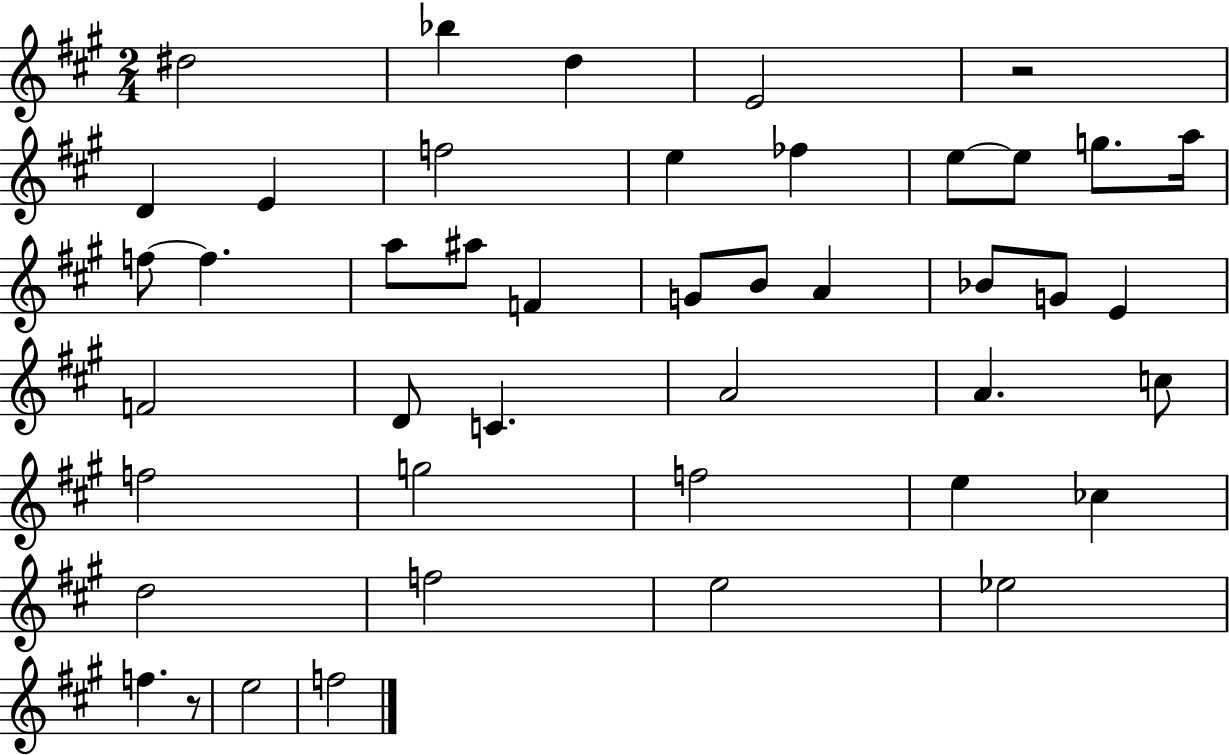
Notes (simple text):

D#5/h Bb5/q D5/q E4/h R/h D4/q E4/q F5/h E5/q Fb5/q E5/e E5/e G5/e. A5/s F5/e F5/q. A5/e A#5/e F4/q G4/e B4/e A4/q Bb4/e G4/e E4/q F4/h D4/e C4/q. A4/h A4/q. C5/e F5/h G5/h F5/h E5/q Cb5/q D5/h F5/h E5/h Eb5/h F5/q. R/e E5/h F5/h